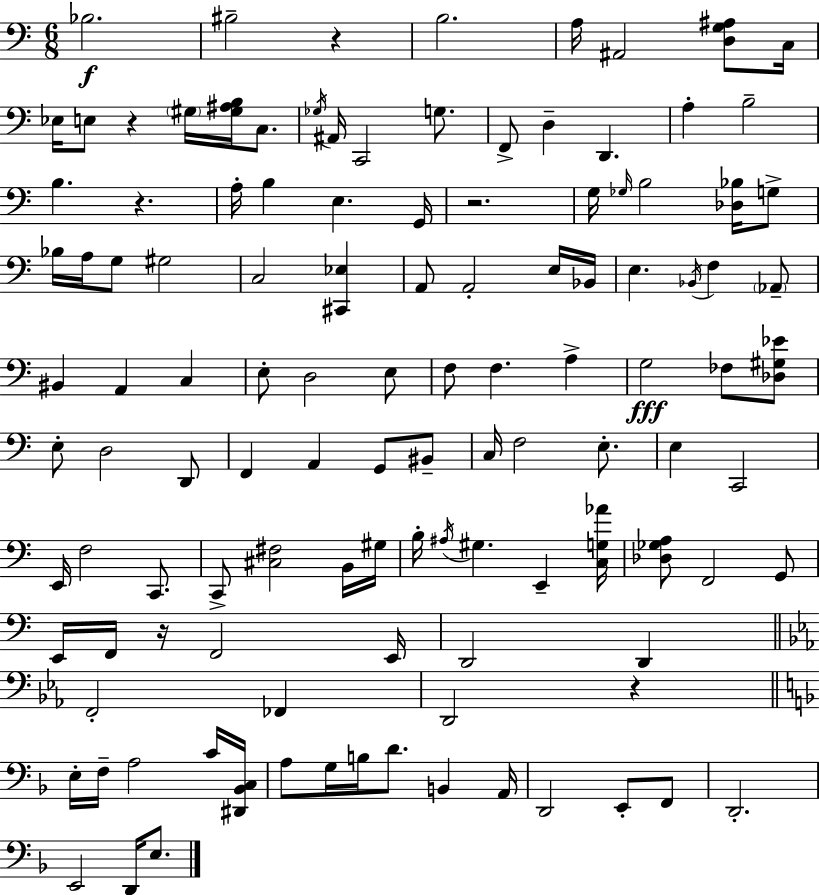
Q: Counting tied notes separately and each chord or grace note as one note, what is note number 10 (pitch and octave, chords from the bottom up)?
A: G#3